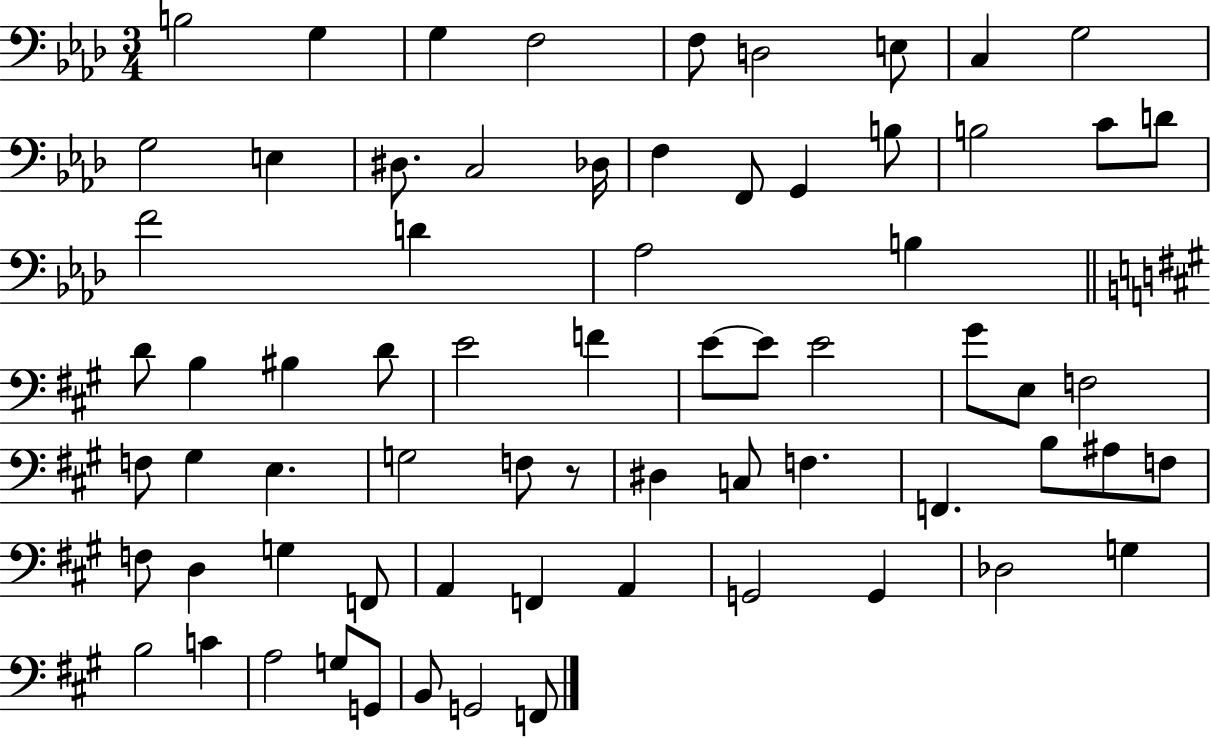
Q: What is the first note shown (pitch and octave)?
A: B3